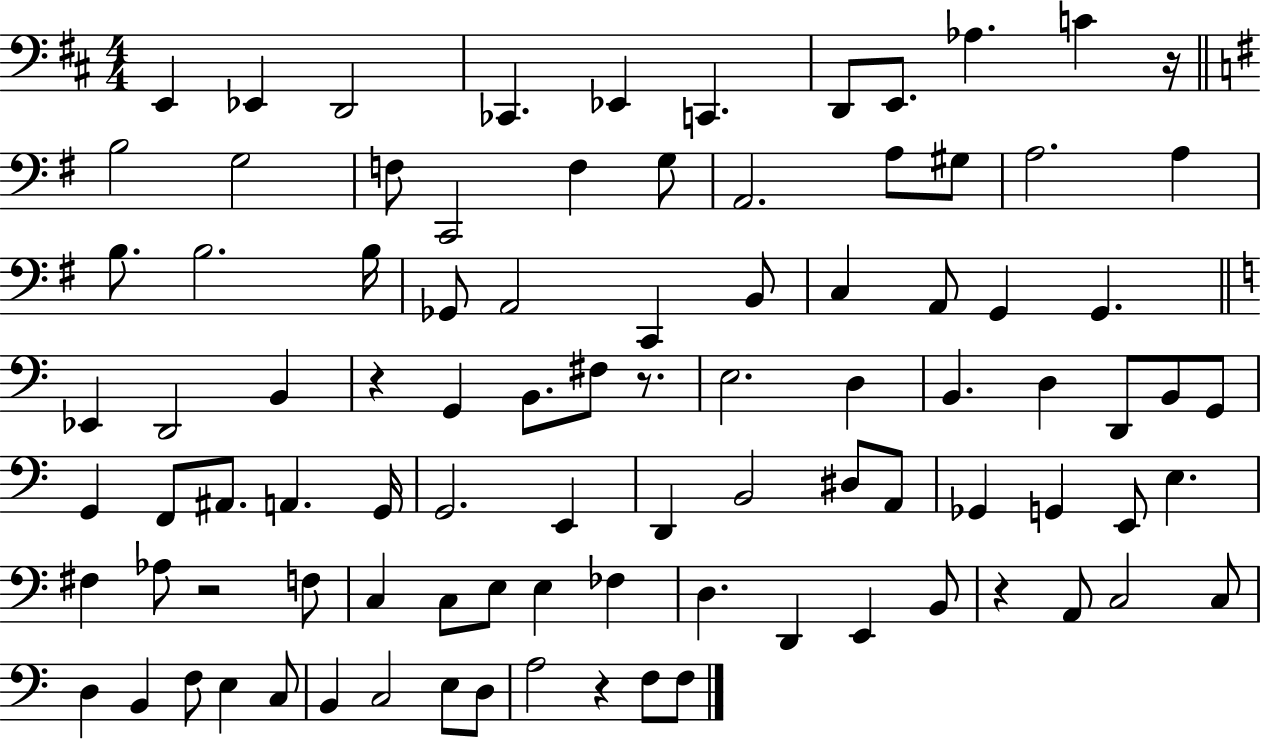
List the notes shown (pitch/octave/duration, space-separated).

E2/q Eb2/q D2/h Cb2/q. Eb2/q C2/q. D2/e E2/e. Ab3/q. C4/q R/s B3/h G3/h F3/e C2/h F3/q G3/e A2/h. A3/e G#3/e A3/h. A3/q B3/e. B3/h. B3/s Gb2/e A2/h C2/q B2/e C3/q A2/e G2/q G2/q. Eb2/q D2/h B2/q R/q G2/q B2/e. F#3/e R/e. E3/h. D3/q B2/q. D3/q D2/e B2/e G2/e G2/q F2/e A#2/e. A2/q. G2/s G2/h. E2/q D2/q B2/h D#3/e A2/e Gb2/q G2/q E2/e E3/q. F#3/q Ab3/e R/h F3/e C3/q C3/e E3/e E3/q Fb3/q D3/q. D2/q E2/q B2/e R/q A2/e C3/h C3/e D3/q B2/q F3/e E3/q C3/e B2/q C3/h E3/e D3/e A3/h R/q F3/e F3/e